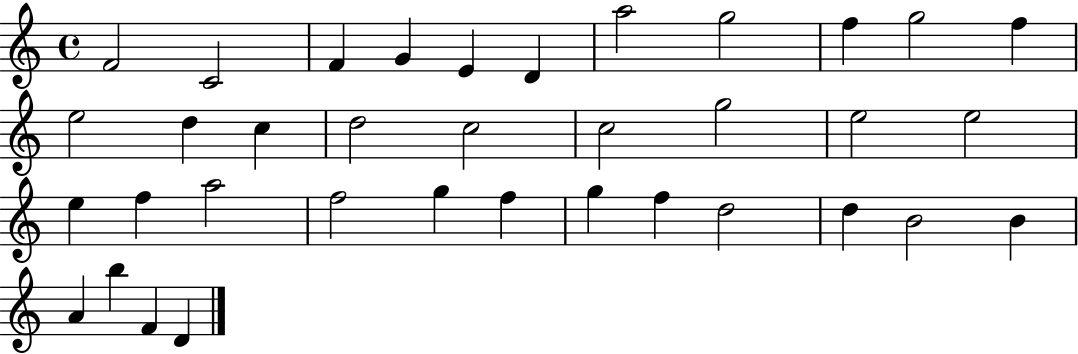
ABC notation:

X:1
T:
M:C
L:1/8
K:C
F4 C4 | F2 G2 E2 D2 | a4 g4 | f2 g4 f2 |
e4 d2 c2 | d4 c4 | c4 g4 | e4 e4 |
e2 f2 a4 | f4 g2 f2 | g2 f2 d4 | d2 B4 B2 |
A2 b2 F2 D2 |]